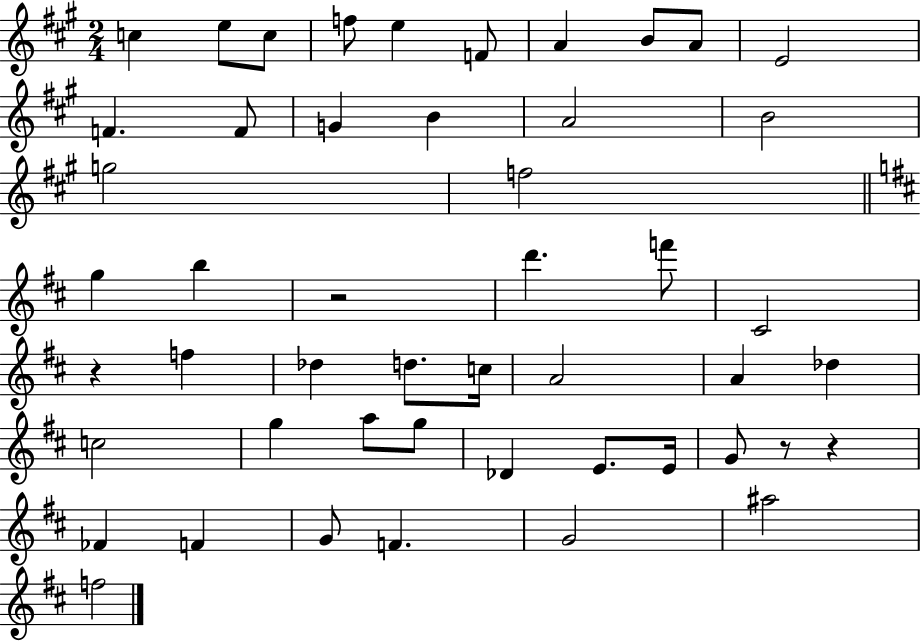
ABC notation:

X:1
T:
M:2/4
L:1/8
K:A
=c2 e =c | =f e2 =F | A2 B A | E4 |
=F3 =F | =G2 B2 | A4 | B4 |
=g4 | =f4 ||
K:D
g2 b2 | z4 | d'3 =f' | C4 |
z2 =f2 | _d2 =d3/2 =c/2 | A4 | A2 _d2 |
=c4 | g2 a g | _D2 E3/2 E/2 | G z z2 |
_F2 =F2 | G =F3 | G4 | ^a4 |
=f4 |]